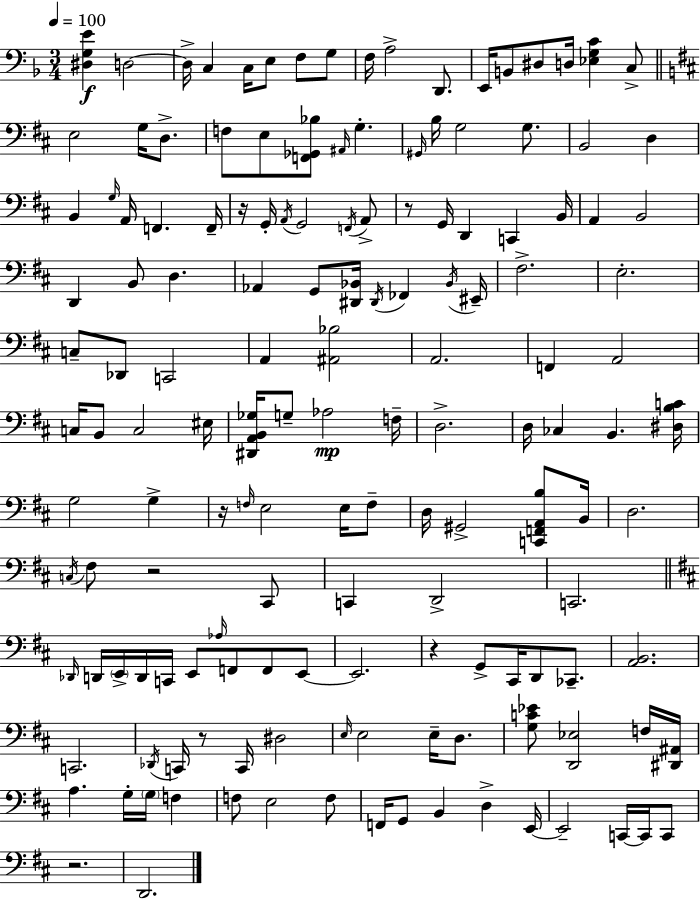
{
  \clef bass
  \numericTimeSignature
  \time 3/4
  \key d \minor
  \tempo 4 = 100
  <dis g e'>4\f d2~ | d16-> c4 c16 e8 f8 g8 | f16 a2-> d,8. | e,16 b,8 dis8 d16 <ees g c'>4 c8-> | \break \bar "||" \break \key b \minor e2 g16 d8.-> | f8 e8 <f, ges, bes>8 \grace { ais,16 } g4.-. | \grace { gis,16 } b16 g2 g8. | b,2 d4 | \break b,4 \grace { g16 } a,16 f,4. f,16-- | r16 g,16-. \acciaccatura { a,16 } g,2 \acciaccatura { f,16 } a,8-> | r8 g,16 d,4 c,4 b,16 | a,4 b,2 | \break d,4 b,8 d4. | aes,4 g,8 <dis, bes,>16 \acciaccatura { dis,16 } fes,4 \acciaccatura { bes,16 } eis,16-- | fis2.-> | e2.-. | \break c8-- des,8 c,2 | a,4 <ais, bes>2 | a,2. | f,4 a,2 | \break c16 b,8 c2 eis16 | <dis, a, b, ges>16 g8-- aes2\mp f16-- | d2.-> | d16 ces4 b,4. <dis b c'>16 | \break g2 g4-> | r16 \grace { f16 } e2 e16 f8-- | d16 gis,2-> <c, f, a, b>8 b,16 | d2. | \break \acciaccatura { c16 } fis8 r2 cis,8 | c,4 d,2-> | c,2. | \bar "||" \break \key d \major \grace { des,16 } d,16 \parenthesize e,16-> d,16 c,16 e,8 \grace { aes16 } f,8 f,8 e,8~ | e,2. | r4 g,8-> cis,16 d,8 ces,8.-- | <a, b,>2. | \break c,2. | \acciaccatura { des,16 } c,16 r8 c,16 dis2 | \grace { e16 } e2 e16-- d8. | <g c' ees'>8 <d, ees>2 f16 <dis, ais,>16 | \break a4. g16-. \parenthesize g16 f4 | f8 e2 f8 | f,16 g,8 b,4 d4-> e,16~ | e,2-- c,16~ c,16 c,8 | \break r2. | d,2. | \bar "|."
}